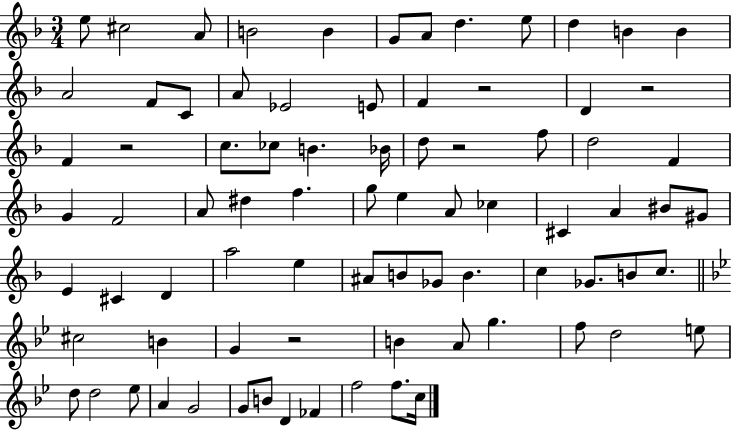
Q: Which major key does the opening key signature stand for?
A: F major